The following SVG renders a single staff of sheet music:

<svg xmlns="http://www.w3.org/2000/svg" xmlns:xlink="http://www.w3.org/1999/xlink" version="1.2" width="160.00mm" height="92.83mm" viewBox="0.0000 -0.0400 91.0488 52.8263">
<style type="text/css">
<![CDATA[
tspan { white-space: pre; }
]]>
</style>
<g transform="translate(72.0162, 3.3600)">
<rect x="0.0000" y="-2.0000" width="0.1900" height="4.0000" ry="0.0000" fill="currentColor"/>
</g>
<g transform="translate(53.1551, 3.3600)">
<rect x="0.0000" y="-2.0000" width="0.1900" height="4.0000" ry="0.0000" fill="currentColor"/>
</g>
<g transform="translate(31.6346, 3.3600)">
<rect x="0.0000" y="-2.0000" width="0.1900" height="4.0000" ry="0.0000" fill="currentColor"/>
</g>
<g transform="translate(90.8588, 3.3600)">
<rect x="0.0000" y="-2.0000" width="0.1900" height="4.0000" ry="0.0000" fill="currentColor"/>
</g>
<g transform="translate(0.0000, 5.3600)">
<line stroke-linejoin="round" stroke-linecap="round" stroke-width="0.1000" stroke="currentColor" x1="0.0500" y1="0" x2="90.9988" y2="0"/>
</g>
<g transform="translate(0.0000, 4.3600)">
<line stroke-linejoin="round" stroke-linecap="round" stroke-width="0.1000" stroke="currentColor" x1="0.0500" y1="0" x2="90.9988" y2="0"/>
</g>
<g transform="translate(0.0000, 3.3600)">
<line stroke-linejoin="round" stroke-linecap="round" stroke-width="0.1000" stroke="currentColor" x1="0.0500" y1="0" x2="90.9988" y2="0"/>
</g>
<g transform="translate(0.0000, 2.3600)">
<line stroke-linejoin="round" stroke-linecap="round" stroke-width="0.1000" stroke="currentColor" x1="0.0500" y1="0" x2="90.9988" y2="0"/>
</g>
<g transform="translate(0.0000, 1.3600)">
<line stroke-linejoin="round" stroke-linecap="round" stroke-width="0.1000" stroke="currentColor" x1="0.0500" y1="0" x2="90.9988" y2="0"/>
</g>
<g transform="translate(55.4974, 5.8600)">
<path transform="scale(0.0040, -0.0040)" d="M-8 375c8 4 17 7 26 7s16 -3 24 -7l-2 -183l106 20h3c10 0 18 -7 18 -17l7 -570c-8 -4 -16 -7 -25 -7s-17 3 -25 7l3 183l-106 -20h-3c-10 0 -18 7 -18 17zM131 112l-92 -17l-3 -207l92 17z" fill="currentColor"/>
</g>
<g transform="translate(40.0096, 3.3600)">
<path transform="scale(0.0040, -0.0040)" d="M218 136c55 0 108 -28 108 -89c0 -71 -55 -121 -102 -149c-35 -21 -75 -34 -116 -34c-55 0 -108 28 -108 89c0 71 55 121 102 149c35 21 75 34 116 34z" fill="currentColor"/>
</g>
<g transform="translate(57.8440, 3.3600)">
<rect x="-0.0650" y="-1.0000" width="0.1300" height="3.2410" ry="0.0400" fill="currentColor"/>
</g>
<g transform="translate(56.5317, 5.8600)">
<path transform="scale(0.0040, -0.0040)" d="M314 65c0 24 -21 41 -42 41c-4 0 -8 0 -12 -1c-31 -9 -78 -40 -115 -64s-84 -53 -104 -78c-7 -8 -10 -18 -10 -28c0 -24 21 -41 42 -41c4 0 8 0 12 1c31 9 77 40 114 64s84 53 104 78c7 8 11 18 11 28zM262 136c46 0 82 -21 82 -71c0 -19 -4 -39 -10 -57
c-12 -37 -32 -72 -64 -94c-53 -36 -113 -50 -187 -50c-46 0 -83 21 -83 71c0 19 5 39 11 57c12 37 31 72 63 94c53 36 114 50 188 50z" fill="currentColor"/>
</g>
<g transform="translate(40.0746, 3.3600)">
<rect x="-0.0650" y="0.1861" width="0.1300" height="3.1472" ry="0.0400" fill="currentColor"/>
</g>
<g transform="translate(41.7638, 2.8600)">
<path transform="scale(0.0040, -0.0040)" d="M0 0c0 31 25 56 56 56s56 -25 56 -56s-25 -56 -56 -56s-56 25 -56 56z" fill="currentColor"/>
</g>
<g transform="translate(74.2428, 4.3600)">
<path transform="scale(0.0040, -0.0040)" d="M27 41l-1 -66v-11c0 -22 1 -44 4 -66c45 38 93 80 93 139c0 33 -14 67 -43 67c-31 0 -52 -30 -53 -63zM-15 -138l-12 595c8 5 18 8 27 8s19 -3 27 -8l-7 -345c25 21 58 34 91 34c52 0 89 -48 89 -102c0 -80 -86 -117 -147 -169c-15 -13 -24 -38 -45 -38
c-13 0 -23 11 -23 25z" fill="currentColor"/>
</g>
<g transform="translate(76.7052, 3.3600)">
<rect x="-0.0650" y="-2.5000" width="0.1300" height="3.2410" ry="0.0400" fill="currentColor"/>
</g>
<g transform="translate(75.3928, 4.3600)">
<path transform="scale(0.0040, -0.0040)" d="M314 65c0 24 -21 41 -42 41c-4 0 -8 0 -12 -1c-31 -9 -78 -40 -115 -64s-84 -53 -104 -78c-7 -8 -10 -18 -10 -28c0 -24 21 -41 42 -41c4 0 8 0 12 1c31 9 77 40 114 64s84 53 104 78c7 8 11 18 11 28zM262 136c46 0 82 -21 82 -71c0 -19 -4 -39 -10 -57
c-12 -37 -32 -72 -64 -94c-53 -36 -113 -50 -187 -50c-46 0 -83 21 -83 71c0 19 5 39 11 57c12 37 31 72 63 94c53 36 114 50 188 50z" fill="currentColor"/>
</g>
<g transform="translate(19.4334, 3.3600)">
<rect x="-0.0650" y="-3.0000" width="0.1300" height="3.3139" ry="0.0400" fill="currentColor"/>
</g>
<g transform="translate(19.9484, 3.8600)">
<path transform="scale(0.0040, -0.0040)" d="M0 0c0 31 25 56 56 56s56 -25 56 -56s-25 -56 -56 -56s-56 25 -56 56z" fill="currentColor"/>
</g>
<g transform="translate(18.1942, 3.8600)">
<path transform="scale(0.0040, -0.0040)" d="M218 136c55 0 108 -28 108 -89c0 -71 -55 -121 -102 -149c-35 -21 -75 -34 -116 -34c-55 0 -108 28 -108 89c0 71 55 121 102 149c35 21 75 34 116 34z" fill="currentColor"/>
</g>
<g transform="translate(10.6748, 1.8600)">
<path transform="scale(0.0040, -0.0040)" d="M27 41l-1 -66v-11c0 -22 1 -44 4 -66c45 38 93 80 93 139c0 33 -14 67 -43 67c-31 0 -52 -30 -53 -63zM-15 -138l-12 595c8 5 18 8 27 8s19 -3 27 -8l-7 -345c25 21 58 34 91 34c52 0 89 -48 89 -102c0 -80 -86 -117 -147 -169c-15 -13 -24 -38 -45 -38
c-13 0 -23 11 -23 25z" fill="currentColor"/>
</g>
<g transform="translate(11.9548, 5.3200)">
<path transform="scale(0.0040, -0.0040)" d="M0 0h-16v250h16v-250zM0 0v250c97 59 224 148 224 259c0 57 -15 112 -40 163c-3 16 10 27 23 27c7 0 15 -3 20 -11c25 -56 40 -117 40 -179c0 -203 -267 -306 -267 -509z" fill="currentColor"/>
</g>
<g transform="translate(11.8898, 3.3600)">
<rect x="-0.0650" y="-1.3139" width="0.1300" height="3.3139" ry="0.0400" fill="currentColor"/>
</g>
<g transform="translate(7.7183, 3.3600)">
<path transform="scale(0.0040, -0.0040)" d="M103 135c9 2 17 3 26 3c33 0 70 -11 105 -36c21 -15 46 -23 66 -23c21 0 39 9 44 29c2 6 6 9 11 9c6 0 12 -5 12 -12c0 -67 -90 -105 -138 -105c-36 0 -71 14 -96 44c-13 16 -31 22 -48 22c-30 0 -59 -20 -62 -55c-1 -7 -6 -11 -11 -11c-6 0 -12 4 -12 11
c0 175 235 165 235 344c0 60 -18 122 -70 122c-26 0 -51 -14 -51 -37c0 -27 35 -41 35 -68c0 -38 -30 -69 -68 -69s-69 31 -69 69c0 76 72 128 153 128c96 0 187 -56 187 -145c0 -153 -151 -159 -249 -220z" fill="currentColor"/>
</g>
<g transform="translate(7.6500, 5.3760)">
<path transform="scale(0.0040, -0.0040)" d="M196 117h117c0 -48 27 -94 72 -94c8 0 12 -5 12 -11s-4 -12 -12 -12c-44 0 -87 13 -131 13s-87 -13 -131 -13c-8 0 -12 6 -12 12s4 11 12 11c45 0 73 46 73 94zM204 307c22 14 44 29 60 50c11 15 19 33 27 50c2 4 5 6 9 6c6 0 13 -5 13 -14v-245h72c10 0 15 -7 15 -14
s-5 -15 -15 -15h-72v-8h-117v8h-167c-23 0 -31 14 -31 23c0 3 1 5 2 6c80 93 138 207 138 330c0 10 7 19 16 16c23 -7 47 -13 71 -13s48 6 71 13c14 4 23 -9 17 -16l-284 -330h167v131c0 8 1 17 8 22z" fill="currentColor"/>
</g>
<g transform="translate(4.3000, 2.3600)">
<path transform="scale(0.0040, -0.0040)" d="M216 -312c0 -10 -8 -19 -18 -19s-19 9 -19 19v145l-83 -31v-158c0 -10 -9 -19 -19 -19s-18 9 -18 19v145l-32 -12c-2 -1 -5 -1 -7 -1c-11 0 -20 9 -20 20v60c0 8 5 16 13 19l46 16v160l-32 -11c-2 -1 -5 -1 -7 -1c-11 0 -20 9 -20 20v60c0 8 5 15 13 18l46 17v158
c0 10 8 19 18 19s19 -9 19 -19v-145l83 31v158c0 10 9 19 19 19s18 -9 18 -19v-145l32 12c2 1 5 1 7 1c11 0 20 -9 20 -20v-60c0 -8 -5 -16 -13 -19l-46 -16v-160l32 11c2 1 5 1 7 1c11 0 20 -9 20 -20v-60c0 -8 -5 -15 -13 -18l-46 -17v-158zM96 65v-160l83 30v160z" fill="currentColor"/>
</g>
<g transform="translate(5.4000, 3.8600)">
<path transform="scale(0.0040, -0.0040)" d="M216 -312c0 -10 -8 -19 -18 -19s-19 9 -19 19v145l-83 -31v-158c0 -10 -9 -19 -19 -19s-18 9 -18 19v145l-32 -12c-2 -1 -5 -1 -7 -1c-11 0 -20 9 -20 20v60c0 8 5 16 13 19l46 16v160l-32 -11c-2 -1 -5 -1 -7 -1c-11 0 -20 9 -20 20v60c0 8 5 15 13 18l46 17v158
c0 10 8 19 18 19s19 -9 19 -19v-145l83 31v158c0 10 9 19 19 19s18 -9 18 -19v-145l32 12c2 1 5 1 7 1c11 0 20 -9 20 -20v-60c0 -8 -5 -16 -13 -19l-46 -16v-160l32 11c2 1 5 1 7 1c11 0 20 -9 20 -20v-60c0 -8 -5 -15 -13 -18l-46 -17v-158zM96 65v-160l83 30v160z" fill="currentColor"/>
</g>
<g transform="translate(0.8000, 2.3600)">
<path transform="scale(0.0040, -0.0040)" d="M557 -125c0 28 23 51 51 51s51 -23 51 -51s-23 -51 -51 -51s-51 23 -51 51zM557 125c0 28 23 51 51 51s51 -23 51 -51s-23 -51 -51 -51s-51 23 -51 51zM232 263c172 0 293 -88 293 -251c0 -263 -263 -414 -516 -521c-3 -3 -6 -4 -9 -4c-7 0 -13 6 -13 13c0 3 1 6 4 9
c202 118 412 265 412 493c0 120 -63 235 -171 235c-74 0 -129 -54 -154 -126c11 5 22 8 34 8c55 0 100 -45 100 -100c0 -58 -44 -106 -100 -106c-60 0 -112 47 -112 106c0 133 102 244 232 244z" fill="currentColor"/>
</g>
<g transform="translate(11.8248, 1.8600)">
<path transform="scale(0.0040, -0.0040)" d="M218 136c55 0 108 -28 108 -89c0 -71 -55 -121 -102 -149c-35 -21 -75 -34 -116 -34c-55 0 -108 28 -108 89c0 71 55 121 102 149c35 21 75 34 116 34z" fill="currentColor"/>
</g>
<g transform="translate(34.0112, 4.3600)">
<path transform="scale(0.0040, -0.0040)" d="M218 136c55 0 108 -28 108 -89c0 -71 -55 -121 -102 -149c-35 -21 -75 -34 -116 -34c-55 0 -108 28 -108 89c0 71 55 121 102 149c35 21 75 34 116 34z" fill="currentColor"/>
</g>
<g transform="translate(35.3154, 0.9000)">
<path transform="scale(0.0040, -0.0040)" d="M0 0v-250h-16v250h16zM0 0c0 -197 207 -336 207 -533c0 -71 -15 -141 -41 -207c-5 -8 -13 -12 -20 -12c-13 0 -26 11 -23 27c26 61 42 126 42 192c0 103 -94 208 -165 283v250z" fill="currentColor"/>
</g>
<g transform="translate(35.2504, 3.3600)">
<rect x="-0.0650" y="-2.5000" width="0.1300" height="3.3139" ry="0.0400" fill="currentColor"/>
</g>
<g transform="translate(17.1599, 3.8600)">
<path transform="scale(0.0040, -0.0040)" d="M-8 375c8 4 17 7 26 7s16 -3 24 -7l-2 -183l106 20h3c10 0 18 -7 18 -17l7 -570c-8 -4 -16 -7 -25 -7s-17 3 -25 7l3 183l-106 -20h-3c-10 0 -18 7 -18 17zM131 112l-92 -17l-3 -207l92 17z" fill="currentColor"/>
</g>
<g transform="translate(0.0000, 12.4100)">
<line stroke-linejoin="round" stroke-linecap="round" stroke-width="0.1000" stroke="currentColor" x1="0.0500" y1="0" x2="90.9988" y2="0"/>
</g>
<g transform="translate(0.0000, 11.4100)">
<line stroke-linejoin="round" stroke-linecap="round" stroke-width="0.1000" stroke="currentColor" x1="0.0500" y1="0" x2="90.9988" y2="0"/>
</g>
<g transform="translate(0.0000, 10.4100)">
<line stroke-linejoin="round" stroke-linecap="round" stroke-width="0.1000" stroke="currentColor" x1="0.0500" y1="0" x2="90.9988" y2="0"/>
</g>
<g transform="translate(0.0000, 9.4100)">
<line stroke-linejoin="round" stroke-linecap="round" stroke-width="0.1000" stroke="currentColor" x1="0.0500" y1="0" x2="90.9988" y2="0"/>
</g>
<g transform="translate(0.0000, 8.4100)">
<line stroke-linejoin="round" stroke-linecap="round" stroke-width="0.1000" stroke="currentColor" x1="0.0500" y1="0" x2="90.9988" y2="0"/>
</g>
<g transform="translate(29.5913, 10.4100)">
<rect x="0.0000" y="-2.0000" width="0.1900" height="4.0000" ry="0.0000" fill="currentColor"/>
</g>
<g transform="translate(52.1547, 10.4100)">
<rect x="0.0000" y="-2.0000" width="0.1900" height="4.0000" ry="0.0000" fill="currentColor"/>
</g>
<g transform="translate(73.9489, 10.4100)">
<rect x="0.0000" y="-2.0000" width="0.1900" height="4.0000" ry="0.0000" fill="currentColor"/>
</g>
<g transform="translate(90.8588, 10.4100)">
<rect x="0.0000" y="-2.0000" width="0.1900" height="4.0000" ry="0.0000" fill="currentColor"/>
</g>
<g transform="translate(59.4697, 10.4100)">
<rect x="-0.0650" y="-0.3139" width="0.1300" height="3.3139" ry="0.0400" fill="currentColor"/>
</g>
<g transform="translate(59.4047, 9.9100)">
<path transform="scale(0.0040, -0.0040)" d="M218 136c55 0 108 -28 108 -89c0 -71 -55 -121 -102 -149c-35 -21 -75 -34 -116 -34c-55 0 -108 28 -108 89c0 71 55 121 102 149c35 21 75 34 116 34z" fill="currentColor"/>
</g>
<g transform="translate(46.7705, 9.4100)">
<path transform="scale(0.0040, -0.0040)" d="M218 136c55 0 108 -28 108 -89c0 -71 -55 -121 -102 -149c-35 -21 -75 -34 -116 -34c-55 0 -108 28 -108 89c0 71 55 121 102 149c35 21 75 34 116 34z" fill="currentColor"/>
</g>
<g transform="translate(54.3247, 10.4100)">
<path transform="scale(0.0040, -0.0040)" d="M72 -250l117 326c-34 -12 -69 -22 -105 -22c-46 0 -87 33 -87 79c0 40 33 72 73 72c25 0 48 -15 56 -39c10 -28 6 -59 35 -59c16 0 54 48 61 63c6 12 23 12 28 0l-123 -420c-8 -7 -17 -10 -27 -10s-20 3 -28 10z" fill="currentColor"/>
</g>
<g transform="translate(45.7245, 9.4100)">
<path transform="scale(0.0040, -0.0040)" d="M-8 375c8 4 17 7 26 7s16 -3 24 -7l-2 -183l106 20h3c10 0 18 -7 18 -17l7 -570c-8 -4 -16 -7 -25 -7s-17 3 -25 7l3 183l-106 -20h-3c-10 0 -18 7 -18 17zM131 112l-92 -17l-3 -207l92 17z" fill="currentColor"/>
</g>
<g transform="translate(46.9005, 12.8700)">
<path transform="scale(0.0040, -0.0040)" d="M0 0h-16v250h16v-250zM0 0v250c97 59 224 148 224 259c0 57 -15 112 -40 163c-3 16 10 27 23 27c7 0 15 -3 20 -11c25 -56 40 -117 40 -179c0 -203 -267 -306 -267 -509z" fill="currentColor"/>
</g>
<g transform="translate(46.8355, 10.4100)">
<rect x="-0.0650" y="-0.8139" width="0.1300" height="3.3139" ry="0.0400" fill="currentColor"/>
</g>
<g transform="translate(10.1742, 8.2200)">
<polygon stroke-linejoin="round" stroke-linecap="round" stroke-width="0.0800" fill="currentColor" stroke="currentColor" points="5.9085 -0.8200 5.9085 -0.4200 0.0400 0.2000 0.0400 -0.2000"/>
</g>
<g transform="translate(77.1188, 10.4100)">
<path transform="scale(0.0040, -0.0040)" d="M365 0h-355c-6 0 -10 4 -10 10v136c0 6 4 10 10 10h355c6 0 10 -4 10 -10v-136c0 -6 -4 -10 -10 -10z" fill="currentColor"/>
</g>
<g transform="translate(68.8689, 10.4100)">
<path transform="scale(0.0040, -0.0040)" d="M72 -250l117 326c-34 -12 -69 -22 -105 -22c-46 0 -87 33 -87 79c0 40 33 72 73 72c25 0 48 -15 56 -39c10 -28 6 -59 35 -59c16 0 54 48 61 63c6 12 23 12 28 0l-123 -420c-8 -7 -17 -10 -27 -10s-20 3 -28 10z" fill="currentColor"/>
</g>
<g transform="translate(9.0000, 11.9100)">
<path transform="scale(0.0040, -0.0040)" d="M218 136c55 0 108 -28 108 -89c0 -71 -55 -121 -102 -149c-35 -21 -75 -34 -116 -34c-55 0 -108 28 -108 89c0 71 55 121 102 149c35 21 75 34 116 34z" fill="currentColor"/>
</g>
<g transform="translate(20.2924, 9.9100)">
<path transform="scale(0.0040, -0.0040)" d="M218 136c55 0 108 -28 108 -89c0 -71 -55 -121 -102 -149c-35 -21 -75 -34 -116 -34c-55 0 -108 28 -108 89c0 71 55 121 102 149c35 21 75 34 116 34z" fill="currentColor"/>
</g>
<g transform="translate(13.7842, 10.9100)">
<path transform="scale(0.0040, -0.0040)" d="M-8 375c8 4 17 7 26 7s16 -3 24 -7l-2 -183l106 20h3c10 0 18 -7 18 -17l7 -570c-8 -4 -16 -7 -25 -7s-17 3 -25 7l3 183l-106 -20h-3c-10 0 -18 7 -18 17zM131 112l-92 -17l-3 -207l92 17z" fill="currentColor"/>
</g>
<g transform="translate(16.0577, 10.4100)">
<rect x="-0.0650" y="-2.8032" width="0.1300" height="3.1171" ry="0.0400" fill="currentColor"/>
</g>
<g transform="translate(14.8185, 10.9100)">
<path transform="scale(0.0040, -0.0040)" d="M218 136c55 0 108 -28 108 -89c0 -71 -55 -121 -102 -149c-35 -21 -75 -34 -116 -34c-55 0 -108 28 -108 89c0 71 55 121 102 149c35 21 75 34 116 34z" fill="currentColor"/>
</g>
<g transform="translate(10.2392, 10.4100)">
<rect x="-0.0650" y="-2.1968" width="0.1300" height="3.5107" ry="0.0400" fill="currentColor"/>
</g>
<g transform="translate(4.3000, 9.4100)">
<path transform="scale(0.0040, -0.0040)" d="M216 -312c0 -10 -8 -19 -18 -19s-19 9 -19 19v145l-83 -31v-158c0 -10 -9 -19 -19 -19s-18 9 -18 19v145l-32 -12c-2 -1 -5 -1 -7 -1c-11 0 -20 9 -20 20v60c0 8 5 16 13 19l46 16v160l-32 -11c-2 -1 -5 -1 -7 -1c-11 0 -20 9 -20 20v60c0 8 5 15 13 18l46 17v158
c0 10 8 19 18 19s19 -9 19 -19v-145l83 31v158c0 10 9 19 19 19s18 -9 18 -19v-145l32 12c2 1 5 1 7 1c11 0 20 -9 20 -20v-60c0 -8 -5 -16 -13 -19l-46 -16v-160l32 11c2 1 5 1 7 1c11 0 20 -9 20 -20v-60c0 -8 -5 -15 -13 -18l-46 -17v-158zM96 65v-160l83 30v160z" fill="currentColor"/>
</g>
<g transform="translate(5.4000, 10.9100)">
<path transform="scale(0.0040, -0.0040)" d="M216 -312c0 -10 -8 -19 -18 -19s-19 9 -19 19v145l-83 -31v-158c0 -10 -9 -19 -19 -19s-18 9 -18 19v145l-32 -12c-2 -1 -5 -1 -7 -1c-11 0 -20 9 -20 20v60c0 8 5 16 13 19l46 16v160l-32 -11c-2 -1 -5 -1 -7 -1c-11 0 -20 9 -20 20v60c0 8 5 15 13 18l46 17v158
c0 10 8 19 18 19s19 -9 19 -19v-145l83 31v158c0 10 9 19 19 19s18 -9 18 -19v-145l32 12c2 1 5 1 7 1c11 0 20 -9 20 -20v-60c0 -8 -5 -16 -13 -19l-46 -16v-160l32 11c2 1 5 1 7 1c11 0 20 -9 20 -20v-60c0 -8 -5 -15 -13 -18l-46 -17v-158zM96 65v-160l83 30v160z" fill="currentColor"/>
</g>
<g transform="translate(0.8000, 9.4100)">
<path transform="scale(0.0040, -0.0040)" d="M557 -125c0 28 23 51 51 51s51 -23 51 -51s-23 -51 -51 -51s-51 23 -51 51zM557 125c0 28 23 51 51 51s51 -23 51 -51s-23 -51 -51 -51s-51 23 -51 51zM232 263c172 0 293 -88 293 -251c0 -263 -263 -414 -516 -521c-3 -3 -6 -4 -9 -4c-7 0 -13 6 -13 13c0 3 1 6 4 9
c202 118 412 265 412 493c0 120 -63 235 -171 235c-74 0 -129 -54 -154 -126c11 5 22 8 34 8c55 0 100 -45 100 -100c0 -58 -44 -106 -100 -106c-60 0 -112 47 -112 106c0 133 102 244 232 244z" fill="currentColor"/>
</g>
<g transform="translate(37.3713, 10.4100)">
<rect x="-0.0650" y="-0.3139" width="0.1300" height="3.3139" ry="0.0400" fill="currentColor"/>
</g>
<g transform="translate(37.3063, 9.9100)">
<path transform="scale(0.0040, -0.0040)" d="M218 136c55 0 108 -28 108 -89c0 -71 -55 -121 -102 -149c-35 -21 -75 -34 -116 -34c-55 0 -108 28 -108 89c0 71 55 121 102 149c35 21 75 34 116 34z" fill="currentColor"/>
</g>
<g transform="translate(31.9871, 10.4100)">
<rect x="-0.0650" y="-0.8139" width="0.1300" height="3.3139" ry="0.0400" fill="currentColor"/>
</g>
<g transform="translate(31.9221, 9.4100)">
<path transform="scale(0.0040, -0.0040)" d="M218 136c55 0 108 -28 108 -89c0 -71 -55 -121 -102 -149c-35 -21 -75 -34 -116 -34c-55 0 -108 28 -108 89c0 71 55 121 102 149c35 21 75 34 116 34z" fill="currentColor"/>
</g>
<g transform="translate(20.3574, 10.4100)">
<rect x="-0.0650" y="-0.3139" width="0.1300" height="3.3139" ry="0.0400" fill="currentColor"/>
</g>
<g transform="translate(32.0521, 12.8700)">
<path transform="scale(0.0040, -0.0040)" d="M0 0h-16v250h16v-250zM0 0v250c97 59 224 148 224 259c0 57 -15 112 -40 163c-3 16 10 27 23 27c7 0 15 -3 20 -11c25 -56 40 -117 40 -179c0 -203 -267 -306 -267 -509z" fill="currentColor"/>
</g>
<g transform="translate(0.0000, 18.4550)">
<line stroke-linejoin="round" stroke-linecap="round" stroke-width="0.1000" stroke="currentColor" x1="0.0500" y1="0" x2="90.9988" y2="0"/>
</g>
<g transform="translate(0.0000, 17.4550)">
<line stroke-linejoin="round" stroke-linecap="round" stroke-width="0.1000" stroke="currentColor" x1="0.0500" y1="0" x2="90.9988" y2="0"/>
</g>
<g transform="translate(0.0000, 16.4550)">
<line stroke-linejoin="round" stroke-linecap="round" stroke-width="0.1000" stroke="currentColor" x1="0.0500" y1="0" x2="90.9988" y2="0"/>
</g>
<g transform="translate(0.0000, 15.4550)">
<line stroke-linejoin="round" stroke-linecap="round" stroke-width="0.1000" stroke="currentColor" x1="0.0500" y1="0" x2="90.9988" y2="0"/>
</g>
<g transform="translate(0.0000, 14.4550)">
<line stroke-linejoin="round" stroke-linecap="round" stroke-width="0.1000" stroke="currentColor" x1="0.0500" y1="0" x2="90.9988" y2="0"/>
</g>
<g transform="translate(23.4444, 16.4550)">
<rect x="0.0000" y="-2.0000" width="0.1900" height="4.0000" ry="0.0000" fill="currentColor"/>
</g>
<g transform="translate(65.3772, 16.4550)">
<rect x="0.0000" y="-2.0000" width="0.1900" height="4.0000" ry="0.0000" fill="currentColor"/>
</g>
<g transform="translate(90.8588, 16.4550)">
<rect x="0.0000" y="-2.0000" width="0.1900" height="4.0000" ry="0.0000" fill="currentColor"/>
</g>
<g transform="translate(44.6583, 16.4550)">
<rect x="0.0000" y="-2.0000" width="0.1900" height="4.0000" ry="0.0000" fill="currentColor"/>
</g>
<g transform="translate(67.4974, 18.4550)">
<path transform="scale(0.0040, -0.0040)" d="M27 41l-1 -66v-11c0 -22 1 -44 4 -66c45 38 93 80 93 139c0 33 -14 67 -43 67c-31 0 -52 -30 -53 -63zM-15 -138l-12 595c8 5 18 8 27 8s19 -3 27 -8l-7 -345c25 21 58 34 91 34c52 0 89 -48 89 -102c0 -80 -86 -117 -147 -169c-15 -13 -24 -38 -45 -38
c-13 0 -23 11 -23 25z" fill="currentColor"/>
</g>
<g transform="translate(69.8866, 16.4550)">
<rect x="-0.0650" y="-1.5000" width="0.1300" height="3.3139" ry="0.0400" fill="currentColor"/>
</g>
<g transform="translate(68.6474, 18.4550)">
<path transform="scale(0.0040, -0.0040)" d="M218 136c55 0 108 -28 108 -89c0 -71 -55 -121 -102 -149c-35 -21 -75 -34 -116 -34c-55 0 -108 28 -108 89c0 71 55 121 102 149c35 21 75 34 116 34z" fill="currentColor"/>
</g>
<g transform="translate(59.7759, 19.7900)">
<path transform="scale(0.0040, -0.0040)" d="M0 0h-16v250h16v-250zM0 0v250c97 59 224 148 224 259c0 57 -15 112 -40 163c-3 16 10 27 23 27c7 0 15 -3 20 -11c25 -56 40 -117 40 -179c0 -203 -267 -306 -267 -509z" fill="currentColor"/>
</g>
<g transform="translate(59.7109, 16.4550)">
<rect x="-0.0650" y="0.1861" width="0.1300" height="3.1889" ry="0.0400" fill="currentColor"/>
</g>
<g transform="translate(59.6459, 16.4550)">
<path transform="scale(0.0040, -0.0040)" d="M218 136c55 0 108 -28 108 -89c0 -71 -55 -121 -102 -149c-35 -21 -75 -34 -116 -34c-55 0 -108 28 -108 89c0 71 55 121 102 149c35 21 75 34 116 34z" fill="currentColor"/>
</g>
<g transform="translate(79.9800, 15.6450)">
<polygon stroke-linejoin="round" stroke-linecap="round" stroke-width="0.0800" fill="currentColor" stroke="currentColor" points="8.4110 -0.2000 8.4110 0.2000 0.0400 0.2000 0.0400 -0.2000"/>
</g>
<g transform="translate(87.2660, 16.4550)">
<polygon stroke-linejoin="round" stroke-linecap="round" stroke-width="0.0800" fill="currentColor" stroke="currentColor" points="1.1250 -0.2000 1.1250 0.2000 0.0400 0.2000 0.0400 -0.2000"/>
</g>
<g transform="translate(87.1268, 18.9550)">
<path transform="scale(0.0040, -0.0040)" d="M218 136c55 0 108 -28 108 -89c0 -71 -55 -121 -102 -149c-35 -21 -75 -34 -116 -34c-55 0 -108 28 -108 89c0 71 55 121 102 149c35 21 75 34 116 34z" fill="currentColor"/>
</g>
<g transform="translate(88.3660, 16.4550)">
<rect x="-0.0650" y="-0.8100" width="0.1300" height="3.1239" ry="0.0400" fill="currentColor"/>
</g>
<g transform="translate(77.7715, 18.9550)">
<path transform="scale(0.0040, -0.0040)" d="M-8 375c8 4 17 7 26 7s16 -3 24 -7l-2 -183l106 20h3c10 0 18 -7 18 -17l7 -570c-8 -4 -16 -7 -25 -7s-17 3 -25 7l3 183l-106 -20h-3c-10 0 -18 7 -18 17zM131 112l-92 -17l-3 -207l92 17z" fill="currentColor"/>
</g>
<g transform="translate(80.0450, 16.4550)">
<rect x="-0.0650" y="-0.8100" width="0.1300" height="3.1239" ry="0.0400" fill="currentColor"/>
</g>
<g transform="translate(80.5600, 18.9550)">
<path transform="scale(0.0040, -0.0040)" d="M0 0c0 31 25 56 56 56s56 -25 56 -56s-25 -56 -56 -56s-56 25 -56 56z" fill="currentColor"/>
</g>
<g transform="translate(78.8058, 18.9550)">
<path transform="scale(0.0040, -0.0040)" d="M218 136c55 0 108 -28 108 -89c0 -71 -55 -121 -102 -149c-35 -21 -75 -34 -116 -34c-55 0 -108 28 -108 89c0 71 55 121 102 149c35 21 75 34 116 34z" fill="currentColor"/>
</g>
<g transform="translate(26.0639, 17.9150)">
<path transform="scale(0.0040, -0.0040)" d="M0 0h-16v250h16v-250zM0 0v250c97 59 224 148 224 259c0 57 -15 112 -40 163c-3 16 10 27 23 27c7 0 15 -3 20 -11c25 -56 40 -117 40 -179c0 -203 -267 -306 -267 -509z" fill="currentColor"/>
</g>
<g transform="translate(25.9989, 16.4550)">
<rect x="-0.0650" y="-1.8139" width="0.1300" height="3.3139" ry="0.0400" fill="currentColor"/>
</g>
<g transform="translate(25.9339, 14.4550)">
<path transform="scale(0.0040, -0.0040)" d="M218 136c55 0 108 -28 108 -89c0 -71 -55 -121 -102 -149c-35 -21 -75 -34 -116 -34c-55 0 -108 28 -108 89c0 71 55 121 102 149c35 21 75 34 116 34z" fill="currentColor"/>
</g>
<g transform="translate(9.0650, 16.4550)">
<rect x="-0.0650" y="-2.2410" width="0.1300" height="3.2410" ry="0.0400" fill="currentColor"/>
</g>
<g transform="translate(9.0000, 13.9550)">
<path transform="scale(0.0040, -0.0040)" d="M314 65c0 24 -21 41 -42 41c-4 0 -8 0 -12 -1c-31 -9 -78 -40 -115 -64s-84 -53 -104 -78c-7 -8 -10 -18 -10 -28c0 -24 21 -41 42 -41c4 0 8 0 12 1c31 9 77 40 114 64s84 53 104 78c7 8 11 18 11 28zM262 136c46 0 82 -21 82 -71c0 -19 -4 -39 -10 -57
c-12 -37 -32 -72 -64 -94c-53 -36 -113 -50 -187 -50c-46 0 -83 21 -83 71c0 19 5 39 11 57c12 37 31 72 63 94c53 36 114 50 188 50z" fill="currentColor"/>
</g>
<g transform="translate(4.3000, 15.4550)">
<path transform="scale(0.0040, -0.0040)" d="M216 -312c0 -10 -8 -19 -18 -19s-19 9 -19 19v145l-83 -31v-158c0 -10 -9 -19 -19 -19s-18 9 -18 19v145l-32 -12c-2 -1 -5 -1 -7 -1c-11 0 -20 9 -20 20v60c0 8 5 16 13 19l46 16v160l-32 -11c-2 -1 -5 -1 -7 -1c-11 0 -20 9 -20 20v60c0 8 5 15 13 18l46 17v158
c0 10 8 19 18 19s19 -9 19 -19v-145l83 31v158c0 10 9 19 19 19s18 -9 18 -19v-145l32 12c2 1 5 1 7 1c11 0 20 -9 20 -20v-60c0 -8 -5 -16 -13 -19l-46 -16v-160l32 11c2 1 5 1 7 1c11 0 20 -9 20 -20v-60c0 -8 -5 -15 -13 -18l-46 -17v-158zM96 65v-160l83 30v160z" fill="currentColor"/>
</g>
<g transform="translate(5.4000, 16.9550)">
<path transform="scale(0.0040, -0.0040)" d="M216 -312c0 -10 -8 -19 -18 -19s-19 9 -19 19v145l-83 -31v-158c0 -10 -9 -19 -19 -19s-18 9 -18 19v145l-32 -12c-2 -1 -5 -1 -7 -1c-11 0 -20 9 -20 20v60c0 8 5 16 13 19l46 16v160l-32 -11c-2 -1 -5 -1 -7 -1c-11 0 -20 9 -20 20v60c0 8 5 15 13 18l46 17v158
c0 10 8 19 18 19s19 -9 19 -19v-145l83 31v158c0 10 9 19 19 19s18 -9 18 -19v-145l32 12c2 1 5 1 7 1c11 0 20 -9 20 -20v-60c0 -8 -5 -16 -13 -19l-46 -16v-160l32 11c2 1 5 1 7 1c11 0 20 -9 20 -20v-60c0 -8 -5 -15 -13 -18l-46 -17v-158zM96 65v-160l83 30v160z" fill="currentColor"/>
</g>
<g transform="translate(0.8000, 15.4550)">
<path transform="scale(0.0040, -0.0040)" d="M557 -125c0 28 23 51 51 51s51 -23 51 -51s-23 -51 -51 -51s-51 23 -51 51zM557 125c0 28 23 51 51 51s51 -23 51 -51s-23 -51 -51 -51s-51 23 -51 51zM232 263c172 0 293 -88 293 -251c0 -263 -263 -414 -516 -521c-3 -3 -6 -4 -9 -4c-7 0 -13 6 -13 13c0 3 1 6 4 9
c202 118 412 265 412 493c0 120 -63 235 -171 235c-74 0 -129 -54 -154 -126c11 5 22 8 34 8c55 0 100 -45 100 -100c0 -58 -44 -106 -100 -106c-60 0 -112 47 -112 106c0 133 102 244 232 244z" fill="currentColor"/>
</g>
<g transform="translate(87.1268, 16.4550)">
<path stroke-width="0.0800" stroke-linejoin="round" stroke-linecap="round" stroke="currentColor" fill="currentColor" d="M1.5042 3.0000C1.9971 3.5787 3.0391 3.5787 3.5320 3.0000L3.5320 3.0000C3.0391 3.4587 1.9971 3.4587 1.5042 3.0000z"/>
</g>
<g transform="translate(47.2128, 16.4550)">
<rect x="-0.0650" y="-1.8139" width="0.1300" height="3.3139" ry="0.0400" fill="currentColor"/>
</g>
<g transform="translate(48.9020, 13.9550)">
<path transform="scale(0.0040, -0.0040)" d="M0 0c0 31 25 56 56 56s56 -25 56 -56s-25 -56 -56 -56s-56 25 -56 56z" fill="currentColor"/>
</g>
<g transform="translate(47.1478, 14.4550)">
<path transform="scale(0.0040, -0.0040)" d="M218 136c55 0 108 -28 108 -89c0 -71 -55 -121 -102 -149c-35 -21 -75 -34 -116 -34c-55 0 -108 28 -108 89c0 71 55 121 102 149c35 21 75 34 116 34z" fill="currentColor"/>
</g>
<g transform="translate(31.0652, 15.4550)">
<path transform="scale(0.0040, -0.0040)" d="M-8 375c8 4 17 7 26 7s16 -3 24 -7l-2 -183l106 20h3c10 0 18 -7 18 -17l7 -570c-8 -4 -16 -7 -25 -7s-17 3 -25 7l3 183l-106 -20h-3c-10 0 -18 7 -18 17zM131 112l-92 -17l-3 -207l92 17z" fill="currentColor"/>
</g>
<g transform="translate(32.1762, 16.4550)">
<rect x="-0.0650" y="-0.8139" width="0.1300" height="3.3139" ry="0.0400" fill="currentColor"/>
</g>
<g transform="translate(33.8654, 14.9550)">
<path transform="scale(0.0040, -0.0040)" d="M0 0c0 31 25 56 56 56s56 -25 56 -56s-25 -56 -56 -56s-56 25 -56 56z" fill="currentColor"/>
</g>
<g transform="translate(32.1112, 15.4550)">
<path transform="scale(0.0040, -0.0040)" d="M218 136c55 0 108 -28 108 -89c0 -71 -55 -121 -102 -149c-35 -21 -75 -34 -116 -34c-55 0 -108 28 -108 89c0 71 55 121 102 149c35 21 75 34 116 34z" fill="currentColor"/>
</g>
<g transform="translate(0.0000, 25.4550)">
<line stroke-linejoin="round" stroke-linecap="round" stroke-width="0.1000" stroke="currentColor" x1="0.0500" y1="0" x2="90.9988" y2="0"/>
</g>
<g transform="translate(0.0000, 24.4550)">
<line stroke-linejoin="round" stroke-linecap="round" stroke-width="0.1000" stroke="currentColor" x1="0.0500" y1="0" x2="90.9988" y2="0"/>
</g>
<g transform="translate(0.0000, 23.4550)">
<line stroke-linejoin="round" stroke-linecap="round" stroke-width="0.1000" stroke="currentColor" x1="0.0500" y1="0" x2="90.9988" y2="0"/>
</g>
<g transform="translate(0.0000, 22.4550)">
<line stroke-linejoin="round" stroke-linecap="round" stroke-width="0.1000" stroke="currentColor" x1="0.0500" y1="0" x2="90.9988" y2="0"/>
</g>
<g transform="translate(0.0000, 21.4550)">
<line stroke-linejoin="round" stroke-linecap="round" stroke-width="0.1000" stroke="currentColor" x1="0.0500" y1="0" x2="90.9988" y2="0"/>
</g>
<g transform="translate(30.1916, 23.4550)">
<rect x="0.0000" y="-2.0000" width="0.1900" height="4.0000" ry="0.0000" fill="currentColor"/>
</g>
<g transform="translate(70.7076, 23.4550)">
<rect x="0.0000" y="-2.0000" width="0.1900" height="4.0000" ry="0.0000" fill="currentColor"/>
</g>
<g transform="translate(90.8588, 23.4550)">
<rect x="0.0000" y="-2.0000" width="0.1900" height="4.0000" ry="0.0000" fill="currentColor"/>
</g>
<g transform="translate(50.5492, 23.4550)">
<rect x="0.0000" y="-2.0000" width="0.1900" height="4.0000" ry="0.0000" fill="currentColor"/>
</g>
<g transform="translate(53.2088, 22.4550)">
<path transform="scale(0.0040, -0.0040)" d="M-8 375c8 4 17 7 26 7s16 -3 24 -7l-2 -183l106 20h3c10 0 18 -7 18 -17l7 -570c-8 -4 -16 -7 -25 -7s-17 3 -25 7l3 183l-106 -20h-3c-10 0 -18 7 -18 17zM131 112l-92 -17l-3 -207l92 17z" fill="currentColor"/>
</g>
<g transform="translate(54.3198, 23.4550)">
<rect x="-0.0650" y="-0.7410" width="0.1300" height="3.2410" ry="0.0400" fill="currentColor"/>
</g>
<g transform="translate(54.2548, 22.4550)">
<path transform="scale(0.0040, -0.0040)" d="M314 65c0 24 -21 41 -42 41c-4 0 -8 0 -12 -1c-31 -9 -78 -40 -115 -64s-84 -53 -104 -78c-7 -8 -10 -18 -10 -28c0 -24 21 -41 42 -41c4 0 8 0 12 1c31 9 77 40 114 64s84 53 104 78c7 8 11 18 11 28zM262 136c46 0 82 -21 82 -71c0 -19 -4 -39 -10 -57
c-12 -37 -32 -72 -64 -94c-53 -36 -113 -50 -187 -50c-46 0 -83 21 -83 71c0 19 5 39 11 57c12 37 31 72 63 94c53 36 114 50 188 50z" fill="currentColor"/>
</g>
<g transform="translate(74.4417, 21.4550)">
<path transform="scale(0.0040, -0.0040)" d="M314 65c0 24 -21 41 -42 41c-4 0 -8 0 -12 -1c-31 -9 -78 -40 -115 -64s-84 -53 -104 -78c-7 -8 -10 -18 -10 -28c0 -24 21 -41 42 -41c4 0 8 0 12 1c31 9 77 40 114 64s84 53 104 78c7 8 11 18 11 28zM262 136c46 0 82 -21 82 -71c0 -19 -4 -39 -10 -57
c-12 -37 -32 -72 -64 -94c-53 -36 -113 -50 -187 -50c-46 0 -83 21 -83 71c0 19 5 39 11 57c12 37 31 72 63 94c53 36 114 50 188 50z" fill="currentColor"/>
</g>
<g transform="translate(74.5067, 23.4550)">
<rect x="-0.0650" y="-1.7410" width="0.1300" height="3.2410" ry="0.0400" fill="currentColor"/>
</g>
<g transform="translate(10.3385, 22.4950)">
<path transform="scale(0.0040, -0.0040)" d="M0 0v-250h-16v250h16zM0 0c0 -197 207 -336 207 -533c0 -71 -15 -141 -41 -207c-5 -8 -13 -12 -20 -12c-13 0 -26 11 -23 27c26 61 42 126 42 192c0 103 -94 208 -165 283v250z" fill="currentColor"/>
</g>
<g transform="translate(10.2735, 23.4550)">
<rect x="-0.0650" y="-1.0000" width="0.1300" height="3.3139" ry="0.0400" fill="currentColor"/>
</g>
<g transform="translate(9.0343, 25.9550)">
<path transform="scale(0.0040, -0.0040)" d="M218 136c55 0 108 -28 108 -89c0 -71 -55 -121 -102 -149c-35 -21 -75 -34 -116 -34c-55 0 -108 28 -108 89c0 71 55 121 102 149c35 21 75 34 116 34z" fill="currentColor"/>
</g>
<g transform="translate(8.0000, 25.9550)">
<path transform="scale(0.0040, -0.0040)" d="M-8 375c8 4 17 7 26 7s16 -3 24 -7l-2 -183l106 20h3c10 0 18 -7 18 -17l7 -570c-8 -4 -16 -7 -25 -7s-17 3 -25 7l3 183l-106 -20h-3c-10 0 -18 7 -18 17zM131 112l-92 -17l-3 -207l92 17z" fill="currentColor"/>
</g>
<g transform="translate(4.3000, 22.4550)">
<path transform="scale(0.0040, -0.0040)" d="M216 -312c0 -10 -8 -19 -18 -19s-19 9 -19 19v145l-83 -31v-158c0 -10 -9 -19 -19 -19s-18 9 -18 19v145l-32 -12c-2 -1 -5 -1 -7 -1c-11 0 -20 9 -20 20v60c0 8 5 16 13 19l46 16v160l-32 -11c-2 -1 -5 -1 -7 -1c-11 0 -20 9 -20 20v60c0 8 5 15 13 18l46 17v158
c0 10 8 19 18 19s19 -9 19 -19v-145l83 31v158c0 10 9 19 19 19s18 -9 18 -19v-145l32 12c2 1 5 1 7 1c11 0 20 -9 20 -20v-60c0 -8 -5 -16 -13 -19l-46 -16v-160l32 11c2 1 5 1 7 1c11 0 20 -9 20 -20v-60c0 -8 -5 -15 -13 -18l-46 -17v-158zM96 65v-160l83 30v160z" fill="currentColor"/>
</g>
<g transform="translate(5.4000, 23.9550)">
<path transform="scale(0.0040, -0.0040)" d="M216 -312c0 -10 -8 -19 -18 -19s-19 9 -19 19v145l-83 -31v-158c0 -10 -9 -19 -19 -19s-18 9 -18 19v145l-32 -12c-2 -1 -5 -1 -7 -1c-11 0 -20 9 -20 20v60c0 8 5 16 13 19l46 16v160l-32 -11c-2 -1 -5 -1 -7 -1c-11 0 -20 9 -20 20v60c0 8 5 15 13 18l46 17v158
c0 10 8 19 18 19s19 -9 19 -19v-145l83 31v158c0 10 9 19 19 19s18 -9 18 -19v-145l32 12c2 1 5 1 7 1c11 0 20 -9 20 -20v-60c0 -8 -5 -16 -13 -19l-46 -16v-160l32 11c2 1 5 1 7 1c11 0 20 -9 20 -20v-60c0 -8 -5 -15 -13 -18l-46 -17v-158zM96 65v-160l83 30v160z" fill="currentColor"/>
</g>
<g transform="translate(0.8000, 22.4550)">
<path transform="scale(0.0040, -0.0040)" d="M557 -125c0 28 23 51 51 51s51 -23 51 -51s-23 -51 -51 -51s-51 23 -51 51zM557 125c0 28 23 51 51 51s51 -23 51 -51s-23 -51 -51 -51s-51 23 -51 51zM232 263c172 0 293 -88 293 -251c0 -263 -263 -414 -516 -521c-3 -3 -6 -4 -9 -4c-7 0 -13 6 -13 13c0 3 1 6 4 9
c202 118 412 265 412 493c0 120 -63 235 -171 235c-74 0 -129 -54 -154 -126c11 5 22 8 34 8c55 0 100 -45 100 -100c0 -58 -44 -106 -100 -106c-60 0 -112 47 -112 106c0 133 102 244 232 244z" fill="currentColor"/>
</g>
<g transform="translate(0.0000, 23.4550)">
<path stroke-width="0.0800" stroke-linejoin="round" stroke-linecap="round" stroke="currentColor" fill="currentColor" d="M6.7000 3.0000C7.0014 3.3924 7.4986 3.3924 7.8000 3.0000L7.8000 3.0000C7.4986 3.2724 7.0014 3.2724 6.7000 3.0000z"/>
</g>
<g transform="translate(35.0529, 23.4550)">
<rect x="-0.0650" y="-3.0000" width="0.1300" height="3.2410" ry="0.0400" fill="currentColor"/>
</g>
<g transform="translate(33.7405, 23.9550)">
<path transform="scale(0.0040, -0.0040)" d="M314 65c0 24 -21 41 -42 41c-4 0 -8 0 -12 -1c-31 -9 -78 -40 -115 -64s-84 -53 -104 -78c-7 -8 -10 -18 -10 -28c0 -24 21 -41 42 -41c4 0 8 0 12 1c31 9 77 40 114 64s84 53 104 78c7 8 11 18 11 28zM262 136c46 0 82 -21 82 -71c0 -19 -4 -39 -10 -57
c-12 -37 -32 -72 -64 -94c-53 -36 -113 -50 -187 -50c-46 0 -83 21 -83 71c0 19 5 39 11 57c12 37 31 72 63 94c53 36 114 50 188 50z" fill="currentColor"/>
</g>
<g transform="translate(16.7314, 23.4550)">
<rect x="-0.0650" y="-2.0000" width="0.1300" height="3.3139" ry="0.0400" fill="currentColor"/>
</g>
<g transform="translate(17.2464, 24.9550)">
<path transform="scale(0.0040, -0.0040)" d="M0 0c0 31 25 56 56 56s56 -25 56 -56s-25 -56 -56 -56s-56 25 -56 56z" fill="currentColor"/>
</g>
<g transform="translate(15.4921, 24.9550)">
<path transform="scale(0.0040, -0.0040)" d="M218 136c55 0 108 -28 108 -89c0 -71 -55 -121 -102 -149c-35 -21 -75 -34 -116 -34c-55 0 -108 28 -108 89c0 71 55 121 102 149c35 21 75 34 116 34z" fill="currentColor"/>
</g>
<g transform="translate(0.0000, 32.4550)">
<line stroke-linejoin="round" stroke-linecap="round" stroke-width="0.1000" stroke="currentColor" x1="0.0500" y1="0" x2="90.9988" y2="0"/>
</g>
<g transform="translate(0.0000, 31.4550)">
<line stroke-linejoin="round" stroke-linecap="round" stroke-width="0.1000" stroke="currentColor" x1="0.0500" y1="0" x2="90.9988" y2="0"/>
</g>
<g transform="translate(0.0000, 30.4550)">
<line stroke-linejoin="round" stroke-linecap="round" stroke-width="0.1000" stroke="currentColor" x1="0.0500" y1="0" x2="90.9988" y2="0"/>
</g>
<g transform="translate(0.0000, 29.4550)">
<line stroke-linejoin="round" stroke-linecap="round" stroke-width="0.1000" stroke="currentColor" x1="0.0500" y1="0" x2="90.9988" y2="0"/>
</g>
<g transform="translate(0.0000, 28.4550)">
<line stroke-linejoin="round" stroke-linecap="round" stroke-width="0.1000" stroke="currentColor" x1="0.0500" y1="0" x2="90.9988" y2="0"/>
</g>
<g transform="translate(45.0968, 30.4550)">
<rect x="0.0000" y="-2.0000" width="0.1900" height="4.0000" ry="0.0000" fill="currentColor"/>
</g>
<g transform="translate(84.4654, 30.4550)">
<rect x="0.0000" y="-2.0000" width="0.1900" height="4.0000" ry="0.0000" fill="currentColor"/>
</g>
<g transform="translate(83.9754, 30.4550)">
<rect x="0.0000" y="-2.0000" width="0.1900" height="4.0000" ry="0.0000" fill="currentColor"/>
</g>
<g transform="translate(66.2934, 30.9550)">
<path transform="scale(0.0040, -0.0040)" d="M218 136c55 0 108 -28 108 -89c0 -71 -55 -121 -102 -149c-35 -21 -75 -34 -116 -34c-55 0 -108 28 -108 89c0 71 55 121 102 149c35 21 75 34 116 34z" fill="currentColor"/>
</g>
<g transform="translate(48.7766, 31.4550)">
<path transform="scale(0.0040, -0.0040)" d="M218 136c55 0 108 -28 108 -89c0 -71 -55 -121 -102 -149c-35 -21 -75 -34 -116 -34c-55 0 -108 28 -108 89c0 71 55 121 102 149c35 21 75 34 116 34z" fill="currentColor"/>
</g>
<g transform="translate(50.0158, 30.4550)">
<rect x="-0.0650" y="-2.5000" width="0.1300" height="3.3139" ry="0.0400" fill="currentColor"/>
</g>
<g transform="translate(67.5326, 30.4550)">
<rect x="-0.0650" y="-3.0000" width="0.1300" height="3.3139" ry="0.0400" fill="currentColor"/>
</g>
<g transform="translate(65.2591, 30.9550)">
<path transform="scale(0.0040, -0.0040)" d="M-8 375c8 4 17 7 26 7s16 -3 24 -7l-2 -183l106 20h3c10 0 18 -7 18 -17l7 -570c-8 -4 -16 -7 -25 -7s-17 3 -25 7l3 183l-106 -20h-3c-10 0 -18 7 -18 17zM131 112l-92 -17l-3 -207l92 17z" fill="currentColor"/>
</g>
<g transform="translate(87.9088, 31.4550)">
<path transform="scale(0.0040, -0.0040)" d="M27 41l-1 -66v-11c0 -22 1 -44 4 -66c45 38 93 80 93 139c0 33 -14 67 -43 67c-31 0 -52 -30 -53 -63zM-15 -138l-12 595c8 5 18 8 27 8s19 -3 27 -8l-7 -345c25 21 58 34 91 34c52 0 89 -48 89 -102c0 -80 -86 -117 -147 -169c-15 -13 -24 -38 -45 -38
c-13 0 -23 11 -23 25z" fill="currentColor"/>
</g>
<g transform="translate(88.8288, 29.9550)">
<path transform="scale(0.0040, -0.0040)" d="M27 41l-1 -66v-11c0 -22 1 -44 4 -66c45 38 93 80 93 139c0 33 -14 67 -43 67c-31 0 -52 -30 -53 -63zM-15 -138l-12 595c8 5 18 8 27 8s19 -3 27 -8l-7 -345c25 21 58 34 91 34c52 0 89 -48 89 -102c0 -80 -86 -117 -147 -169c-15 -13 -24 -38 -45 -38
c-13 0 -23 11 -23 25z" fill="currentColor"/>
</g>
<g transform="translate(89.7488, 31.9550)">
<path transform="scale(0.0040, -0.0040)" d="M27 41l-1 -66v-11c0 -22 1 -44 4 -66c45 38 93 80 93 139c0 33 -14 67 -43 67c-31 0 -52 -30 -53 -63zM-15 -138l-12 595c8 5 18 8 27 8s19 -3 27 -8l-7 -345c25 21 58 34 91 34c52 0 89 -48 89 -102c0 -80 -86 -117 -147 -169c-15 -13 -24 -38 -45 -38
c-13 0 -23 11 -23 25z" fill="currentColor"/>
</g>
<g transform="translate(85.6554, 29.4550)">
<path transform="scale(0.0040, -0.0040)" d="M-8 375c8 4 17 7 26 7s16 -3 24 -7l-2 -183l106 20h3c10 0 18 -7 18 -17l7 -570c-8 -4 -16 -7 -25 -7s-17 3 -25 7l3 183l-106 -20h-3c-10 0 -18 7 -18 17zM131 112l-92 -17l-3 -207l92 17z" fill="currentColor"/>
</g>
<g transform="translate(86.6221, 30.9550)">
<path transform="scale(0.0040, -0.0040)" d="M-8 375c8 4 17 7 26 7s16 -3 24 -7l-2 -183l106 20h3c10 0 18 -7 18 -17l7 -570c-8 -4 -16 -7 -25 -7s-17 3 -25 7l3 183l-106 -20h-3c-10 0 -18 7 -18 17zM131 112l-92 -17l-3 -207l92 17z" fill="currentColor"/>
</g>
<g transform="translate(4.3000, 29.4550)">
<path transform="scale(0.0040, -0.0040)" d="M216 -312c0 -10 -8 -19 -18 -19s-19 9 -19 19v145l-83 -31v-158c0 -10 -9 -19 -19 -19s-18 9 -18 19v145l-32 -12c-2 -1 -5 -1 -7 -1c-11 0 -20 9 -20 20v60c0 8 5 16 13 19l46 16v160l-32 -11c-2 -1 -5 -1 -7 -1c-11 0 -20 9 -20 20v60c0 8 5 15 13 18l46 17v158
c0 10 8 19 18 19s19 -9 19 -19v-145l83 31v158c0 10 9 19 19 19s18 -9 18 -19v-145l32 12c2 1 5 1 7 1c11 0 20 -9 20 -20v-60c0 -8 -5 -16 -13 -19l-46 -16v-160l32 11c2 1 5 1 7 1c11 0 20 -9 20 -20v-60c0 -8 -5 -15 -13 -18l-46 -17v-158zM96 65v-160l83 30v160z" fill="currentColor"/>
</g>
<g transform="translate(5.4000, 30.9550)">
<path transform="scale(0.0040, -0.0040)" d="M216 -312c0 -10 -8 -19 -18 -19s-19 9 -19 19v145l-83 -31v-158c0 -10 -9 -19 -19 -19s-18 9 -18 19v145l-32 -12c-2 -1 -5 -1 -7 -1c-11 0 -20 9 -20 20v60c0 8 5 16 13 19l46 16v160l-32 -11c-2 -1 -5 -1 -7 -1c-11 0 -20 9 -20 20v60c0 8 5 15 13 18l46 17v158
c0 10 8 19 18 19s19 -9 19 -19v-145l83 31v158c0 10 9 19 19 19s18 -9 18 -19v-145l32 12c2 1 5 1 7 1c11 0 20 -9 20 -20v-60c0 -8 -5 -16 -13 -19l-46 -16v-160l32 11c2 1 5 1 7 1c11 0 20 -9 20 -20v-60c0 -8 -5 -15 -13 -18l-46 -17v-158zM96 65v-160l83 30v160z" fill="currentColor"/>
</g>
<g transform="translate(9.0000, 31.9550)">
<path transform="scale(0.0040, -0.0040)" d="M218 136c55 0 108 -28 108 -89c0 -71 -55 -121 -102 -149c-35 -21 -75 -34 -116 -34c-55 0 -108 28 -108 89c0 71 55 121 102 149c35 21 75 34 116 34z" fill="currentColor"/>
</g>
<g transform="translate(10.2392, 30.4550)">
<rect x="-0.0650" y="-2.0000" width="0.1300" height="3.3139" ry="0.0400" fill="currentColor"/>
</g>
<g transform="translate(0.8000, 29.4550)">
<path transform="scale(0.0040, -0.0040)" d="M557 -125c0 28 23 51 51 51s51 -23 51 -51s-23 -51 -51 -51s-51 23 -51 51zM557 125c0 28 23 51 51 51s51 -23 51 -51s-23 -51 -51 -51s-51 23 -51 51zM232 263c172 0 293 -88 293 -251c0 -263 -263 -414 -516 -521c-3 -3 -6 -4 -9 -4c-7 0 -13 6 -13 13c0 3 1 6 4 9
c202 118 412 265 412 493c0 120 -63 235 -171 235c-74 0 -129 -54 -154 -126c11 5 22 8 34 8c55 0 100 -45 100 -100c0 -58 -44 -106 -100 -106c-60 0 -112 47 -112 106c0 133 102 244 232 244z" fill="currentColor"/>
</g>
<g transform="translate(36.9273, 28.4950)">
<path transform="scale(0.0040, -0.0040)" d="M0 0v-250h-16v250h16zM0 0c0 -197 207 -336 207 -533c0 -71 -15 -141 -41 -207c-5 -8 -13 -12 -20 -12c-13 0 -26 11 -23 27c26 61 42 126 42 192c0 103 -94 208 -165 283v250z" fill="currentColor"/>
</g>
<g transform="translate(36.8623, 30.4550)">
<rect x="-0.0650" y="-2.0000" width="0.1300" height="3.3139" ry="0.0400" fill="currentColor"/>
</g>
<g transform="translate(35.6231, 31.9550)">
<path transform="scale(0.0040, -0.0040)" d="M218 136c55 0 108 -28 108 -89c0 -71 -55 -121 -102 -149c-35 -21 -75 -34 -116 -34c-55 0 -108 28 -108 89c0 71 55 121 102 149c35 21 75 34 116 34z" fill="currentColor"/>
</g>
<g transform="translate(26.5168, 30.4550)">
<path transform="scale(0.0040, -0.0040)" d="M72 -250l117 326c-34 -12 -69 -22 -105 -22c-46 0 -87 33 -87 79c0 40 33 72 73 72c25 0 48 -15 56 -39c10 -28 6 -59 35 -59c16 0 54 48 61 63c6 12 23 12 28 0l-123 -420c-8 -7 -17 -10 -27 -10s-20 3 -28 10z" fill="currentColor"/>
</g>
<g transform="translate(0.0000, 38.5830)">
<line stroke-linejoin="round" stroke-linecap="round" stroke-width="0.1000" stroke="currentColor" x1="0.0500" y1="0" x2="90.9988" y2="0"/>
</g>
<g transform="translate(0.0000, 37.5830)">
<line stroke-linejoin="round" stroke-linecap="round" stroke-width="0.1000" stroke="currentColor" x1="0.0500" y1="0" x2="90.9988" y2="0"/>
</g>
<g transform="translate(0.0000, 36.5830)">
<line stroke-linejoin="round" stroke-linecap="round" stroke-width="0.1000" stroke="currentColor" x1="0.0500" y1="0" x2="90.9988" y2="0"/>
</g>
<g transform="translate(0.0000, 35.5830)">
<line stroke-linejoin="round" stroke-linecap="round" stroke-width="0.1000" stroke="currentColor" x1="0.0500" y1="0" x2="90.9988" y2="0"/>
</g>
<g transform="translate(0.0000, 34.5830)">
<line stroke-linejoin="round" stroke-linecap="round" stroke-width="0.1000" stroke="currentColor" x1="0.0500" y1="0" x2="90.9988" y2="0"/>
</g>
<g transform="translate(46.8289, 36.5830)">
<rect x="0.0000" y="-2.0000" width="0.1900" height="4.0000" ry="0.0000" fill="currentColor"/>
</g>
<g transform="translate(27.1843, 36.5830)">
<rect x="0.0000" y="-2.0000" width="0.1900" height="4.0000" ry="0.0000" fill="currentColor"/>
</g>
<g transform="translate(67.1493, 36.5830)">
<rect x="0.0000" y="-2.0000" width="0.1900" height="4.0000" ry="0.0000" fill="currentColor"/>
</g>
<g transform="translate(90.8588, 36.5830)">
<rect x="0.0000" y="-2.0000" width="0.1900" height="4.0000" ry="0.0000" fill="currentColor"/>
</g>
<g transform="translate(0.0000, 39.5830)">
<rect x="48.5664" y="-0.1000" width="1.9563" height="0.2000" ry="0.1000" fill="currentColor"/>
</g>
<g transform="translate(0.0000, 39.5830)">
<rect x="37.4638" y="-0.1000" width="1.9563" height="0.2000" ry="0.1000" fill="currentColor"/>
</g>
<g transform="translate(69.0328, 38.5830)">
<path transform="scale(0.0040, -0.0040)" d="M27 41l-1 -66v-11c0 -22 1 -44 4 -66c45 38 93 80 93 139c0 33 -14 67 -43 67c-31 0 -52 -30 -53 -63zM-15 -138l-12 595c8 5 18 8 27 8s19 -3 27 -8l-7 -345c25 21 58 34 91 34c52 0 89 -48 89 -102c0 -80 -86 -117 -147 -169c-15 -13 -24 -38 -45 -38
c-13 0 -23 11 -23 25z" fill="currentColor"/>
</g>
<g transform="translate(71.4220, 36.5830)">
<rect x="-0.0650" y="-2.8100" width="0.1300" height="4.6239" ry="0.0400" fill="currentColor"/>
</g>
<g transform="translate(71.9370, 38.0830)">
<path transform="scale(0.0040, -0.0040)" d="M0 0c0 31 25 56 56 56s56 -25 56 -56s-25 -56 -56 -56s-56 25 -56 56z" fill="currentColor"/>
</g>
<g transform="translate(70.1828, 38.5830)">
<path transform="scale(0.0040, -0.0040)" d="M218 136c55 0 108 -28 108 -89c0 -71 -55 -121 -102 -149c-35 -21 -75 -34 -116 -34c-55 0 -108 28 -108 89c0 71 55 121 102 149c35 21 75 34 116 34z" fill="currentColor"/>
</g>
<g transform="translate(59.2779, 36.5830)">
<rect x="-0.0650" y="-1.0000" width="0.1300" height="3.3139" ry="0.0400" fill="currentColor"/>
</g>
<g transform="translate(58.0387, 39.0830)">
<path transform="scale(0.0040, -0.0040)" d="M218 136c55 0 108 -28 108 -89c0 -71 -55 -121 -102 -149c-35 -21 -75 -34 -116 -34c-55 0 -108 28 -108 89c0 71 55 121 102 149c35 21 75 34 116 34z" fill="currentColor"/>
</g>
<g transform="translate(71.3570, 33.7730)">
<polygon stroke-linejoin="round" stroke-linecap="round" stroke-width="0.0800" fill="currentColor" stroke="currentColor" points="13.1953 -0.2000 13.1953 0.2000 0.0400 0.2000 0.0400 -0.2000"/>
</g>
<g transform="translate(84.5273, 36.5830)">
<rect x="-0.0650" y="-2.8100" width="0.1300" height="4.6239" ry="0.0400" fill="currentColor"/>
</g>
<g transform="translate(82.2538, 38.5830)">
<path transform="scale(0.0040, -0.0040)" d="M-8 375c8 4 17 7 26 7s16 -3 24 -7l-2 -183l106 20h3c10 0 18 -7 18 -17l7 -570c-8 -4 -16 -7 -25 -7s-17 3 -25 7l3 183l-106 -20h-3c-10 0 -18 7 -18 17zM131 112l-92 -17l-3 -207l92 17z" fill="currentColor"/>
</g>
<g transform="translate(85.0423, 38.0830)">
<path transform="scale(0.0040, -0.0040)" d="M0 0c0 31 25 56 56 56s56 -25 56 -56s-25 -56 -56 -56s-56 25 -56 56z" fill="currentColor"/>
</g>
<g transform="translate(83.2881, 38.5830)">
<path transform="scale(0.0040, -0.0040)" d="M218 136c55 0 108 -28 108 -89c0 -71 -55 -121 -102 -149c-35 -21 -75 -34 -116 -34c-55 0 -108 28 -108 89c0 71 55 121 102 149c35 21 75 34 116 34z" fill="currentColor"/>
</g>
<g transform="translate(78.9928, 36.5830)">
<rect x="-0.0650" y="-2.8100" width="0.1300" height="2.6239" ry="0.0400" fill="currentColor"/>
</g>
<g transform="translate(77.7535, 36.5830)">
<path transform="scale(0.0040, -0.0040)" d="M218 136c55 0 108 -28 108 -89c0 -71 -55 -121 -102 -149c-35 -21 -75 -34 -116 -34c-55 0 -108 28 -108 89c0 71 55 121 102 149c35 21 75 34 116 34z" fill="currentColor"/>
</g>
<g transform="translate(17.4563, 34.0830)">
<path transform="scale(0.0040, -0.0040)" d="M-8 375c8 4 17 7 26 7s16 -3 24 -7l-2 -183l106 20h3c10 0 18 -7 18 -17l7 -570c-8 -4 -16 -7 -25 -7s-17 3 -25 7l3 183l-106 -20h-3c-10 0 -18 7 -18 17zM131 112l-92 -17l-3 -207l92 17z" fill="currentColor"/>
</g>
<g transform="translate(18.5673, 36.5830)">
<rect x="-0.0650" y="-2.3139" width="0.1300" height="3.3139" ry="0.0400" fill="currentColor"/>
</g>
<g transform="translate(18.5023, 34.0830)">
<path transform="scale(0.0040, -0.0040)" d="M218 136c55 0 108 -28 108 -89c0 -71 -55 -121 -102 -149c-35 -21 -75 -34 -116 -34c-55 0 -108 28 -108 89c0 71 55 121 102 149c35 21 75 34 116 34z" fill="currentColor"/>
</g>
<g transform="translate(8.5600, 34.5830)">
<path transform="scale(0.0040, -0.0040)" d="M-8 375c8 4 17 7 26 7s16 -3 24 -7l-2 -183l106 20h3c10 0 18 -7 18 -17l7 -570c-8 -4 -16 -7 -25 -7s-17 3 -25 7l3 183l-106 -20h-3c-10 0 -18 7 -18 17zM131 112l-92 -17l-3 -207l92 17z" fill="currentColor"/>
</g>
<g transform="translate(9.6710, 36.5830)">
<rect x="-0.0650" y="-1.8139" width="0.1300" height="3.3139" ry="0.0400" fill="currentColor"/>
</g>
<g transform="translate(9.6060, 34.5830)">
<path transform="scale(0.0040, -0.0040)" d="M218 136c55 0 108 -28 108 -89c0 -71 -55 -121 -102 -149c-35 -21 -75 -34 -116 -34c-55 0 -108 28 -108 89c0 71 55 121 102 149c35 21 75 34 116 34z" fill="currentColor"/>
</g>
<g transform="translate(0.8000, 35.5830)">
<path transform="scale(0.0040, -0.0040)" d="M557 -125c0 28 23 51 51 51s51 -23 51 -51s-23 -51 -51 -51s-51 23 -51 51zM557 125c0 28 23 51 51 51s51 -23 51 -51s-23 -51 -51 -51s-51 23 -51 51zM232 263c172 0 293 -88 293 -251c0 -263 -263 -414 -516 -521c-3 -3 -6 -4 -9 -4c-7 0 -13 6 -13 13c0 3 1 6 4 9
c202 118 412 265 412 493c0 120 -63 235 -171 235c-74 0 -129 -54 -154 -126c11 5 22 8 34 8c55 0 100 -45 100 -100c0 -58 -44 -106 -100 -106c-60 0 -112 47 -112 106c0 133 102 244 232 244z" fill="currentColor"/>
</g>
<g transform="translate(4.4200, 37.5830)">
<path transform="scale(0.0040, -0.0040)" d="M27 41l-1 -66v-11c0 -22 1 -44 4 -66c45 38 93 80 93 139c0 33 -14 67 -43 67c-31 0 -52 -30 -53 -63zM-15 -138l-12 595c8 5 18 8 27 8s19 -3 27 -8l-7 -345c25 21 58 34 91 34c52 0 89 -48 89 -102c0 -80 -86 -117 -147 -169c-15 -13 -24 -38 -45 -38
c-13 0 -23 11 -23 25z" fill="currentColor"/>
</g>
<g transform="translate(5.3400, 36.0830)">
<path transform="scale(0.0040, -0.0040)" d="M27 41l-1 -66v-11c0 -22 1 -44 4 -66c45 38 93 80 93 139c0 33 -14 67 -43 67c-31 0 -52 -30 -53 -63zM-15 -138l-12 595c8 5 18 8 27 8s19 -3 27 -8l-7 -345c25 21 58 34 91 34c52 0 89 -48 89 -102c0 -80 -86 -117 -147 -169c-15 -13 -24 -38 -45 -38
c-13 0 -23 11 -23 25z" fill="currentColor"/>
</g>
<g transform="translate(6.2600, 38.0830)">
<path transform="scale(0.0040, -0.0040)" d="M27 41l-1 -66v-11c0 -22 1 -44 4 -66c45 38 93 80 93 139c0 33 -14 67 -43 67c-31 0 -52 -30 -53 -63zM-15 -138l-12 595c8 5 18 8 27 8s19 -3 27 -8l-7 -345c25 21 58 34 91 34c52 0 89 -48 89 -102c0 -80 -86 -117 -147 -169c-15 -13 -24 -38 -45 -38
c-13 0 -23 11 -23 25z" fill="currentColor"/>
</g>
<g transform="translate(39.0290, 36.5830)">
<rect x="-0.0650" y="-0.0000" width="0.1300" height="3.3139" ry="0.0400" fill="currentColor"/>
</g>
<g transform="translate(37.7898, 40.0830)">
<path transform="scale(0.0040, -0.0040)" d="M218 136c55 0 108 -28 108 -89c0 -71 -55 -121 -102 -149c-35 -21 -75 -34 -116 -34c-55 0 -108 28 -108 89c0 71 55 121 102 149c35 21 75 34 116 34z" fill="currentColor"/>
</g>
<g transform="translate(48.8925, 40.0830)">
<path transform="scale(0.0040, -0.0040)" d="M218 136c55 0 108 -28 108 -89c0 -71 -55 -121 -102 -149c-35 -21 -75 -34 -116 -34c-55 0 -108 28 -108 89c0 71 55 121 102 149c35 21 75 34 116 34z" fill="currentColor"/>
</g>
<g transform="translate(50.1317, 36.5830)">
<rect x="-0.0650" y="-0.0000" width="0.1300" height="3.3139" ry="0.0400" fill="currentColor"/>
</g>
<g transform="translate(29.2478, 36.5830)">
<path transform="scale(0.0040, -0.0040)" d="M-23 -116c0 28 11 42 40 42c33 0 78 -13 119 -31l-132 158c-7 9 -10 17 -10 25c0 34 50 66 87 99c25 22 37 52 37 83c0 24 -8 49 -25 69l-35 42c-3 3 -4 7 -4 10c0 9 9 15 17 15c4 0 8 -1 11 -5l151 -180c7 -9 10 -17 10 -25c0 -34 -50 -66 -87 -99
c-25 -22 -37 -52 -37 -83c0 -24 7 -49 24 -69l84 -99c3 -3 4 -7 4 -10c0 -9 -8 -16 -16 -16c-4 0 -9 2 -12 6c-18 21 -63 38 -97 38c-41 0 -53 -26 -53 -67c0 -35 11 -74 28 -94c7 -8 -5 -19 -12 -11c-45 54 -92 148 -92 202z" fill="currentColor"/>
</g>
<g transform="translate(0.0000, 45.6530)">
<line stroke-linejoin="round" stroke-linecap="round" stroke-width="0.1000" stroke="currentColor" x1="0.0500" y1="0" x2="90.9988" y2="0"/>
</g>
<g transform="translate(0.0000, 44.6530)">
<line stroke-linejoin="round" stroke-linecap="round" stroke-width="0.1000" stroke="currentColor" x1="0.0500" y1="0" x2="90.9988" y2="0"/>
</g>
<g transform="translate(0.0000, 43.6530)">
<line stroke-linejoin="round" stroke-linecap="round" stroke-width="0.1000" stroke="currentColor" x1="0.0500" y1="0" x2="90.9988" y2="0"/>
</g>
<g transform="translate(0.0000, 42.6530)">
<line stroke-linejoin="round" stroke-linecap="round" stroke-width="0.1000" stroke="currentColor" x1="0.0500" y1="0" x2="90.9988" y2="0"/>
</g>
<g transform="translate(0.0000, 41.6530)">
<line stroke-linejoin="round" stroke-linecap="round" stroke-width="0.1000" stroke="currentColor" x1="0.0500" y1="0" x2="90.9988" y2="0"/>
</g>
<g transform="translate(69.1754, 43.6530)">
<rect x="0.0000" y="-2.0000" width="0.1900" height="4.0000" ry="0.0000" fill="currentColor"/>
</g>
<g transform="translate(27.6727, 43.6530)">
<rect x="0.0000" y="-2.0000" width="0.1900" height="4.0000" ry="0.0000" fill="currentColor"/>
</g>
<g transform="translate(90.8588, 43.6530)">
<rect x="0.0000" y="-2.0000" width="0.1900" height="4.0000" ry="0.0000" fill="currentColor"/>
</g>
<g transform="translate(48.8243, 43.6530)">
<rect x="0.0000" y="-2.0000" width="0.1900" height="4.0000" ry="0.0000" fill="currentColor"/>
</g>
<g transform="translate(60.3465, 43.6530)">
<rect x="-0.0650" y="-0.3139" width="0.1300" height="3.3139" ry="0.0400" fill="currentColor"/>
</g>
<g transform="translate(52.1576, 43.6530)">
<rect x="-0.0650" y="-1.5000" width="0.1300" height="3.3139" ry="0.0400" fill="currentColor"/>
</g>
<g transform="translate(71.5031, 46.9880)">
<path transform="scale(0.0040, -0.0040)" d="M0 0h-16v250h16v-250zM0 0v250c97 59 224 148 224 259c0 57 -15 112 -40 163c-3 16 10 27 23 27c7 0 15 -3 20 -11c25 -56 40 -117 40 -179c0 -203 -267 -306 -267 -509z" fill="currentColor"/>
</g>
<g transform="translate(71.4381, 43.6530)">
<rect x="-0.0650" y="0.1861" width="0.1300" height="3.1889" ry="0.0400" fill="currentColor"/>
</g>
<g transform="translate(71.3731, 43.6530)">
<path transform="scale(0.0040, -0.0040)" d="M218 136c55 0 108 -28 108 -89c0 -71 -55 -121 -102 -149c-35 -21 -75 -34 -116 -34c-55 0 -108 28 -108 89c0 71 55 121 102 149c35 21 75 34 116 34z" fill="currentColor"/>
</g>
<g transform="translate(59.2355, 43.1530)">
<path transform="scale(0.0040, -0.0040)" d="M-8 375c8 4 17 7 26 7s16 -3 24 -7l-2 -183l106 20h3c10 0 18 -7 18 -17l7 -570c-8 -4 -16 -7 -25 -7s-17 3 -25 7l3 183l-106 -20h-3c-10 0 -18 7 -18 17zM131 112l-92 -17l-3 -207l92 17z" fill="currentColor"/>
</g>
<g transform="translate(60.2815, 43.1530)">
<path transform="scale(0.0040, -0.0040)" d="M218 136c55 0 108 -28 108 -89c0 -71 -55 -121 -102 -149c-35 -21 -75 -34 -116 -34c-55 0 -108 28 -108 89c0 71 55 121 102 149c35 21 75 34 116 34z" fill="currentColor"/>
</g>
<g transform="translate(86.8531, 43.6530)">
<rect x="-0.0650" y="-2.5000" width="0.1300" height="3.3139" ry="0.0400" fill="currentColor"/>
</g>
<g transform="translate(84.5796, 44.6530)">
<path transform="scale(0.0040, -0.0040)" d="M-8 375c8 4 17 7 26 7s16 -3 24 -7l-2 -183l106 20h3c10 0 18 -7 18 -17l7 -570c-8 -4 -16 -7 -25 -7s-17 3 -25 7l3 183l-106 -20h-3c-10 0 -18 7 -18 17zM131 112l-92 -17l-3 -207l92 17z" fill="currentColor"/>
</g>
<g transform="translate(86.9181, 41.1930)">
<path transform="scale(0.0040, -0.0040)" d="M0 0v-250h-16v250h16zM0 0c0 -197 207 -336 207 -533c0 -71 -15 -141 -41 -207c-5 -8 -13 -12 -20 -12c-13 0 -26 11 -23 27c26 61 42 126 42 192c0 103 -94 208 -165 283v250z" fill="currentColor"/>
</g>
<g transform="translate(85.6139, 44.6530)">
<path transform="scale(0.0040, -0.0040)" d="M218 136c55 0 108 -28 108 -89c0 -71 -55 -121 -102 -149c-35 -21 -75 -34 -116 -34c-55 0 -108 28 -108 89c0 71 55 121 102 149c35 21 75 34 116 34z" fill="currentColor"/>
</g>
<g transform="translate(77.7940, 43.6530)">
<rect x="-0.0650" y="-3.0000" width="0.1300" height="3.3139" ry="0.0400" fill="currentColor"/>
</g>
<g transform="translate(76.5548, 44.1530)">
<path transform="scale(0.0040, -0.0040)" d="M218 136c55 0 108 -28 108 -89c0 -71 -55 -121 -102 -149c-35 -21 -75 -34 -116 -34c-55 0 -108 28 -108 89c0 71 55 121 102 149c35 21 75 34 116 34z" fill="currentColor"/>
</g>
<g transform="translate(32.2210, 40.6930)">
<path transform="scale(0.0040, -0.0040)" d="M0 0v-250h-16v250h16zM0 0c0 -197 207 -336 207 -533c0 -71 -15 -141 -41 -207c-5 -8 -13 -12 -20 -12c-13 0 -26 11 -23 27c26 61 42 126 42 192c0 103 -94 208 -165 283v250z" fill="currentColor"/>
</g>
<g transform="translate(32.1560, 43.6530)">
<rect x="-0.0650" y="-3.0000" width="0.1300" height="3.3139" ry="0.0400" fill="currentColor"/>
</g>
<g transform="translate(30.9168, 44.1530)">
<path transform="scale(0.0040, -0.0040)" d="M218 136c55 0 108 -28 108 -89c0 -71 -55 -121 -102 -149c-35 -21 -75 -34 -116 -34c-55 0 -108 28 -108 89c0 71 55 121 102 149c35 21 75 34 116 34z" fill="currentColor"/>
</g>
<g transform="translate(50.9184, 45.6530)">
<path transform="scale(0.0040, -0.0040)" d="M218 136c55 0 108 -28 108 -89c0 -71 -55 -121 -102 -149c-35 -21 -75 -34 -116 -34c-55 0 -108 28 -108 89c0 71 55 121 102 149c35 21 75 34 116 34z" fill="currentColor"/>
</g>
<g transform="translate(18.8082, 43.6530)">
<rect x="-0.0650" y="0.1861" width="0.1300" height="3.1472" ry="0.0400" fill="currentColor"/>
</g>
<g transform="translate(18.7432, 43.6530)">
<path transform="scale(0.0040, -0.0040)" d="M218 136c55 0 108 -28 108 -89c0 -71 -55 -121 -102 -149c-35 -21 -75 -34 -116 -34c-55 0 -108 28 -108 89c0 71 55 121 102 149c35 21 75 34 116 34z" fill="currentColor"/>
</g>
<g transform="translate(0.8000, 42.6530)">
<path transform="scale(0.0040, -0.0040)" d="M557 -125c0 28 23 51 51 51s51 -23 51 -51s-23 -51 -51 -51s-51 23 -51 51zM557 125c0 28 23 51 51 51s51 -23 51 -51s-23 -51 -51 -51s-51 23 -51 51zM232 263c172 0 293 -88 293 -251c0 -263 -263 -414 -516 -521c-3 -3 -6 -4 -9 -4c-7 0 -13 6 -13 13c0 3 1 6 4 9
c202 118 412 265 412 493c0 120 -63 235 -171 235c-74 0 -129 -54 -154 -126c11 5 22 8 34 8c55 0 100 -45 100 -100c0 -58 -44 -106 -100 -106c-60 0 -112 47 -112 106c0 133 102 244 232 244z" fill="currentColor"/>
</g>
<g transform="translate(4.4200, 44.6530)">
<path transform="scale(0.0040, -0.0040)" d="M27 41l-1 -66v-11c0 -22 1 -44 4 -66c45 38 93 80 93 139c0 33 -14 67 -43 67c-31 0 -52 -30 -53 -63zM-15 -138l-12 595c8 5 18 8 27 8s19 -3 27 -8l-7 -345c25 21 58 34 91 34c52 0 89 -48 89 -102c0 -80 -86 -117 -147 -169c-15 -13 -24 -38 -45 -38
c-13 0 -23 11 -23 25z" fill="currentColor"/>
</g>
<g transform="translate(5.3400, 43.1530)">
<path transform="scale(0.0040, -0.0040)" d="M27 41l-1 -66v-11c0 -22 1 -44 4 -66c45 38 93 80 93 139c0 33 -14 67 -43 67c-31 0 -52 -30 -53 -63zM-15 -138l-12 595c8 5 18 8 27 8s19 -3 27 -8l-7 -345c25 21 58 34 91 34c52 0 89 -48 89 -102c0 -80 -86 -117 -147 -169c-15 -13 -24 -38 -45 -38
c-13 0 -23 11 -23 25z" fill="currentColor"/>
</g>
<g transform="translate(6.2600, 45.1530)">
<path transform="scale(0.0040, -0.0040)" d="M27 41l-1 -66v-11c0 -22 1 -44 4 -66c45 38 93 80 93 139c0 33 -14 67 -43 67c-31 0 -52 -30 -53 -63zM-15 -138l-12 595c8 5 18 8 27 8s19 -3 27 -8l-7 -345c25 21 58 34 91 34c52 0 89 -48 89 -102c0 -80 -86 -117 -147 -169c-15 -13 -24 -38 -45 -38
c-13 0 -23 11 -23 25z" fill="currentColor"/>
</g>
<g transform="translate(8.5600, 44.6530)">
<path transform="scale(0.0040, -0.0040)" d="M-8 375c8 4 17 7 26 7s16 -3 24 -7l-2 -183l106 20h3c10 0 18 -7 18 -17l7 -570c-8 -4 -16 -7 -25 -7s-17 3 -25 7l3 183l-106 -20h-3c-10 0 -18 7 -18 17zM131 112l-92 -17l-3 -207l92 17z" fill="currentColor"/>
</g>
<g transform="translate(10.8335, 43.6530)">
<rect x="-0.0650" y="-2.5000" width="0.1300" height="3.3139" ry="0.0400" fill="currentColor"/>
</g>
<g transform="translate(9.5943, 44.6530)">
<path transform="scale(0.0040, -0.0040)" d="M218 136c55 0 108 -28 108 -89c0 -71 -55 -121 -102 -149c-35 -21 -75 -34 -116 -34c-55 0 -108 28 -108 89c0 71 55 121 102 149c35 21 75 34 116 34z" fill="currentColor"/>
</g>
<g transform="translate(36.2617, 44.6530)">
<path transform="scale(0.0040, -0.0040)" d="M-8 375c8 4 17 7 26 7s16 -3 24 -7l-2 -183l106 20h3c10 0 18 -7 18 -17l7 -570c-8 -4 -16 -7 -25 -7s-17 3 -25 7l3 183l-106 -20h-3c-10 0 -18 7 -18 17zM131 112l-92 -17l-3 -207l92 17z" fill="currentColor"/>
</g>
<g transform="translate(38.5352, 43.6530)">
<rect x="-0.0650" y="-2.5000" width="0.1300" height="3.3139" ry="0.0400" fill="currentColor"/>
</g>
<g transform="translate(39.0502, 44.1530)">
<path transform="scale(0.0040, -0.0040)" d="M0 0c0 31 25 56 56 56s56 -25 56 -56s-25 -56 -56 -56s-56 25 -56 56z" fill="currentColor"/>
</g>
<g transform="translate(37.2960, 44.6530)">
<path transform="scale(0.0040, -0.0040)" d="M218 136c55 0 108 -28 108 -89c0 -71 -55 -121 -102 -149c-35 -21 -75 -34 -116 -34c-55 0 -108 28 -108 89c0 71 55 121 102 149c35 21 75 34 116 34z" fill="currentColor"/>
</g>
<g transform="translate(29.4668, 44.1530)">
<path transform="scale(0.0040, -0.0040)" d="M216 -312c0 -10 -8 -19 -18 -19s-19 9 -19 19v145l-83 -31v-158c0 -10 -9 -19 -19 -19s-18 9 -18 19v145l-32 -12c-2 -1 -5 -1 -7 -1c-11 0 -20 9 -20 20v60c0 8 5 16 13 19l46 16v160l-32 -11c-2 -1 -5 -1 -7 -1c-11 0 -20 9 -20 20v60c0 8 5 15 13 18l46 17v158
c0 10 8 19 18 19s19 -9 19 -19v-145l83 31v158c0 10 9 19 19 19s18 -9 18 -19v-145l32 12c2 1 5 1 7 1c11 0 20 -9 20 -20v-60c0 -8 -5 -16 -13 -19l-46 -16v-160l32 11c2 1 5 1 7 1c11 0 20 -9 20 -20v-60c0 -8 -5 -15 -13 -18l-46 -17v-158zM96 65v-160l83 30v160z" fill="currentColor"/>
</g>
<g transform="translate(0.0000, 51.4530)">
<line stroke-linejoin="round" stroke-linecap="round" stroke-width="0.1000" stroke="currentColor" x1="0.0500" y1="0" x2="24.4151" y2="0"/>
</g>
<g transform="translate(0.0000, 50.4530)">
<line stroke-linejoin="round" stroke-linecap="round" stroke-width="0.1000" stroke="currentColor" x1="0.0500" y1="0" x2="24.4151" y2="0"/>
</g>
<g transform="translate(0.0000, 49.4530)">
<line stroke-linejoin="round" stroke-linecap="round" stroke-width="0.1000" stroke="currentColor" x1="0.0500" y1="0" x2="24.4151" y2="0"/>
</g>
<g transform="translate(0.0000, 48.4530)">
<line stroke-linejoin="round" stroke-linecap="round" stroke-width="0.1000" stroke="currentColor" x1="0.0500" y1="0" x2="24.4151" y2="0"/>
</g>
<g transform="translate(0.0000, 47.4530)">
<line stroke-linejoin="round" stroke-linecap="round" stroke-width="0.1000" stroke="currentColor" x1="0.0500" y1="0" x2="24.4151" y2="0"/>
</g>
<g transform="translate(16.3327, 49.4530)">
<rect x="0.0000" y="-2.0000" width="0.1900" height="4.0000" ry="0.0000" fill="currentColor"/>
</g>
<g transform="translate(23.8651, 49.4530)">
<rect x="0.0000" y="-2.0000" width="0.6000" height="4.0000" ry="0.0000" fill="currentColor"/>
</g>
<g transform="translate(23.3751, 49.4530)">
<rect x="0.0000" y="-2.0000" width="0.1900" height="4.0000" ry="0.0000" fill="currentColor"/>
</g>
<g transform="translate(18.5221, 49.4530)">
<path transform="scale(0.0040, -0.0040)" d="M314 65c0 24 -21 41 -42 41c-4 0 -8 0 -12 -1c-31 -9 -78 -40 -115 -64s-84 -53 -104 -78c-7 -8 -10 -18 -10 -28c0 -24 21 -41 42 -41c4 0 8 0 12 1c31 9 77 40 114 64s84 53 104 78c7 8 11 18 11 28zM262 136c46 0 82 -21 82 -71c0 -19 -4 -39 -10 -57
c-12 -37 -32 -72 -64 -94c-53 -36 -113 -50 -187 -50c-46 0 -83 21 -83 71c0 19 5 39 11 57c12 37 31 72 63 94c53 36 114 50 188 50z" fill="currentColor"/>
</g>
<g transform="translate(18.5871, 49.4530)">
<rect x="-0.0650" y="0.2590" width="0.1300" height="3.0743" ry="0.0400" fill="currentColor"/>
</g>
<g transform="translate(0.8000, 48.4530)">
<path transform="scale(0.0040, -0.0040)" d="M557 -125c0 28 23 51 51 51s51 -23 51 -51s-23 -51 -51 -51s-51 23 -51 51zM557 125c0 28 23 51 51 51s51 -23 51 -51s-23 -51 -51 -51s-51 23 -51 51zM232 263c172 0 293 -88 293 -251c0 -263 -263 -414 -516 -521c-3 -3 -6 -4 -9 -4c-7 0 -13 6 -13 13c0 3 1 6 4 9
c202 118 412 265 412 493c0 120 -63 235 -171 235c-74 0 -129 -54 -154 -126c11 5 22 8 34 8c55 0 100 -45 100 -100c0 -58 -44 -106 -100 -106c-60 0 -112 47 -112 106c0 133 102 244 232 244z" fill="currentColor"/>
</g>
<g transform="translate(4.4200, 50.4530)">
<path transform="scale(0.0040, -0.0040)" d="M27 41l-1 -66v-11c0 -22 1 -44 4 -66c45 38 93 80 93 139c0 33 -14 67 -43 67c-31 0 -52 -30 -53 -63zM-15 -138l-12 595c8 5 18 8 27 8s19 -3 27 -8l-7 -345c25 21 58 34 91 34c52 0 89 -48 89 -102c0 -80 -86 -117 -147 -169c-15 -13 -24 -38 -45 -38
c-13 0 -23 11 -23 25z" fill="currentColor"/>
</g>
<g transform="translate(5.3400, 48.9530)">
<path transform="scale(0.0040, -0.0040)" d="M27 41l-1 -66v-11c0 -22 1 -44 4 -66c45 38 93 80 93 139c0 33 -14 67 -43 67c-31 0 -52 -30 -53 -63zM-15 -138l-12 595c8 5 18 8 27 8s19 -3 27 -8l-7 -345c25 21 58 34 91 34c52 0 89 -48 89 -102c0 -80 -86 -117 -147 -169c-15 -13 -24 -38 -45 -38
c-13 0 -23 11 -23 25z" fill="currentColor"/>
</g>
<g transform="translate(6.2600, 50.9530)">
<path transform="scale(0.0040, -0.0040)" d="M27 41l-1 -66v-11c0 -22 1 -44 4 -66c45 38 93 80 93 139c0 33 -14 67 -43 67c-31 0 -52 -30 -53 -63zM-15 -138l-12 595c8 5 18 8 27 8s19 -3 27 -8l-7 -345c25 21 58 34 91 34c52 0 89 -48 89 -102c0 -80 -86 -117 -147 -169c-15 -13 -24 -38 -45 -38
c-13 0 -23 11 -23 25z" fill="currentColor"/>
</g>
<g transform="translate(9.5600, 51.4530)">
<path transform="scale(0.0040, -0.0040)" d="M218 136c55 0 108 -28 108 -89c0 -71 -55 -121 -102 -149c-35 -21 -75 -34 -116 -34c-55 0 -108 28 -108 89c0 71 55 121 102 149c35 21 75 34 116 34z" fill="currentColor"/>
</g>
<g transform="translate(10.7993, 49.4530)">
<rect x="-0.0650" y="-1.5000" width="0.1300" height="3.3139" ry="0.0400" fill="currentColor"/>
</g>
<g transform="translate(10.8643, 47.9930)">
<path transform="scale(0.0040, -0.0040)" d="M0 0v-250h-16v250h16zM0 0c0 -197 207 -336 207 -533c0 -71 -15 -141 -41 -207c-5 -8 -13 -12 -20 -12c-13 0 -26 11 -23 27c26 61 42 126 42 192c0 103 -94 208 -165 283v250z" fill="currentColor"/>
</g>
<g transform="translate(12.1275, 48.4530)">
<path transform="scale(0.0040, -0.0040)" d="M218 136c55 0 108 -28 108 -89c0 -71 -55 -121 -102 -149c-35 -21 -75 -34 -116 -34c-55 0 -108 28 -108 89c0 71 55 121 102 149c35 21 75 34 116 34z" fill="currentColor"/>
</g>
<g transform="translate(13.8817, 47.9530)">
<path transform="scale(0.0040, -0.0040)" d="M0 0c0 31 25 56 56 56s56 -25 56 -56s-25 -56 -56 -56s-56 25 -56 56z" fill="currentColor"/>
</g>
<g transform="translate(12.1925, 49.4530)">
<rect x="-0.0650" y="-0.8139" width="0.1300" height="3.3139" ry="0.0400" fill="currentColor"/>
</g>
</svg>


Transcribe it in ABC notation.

X:1
T:
M:2/4
L:1/8
K:D clef=bass
_G, =C,3 | B,, D,3 | =F,,4 | _B,,4 |
A,, =C, E,2 | F, E,2 =F, | z E,2 z | z4 |
B,4 | A, =F,3 | A,3 D, | _G,,2 =F,,3/2 =F,,/2- |
=F,, A,,3 | C,4 | =F,4 | A,4 |
A,,2 z A,, | B,,2 =C,2 ||
K:Eb clef=bass
=A,2 =B,2 | z2 D,,2 | D,,2 F,,2 | _G,,3/2 D, =G,,3/2 |
=B,,2 D,2 | ^C, =B,,3 | G,,2 =E,2 | D, C,2 =B,, |
G,, F,3 | D,4 |]